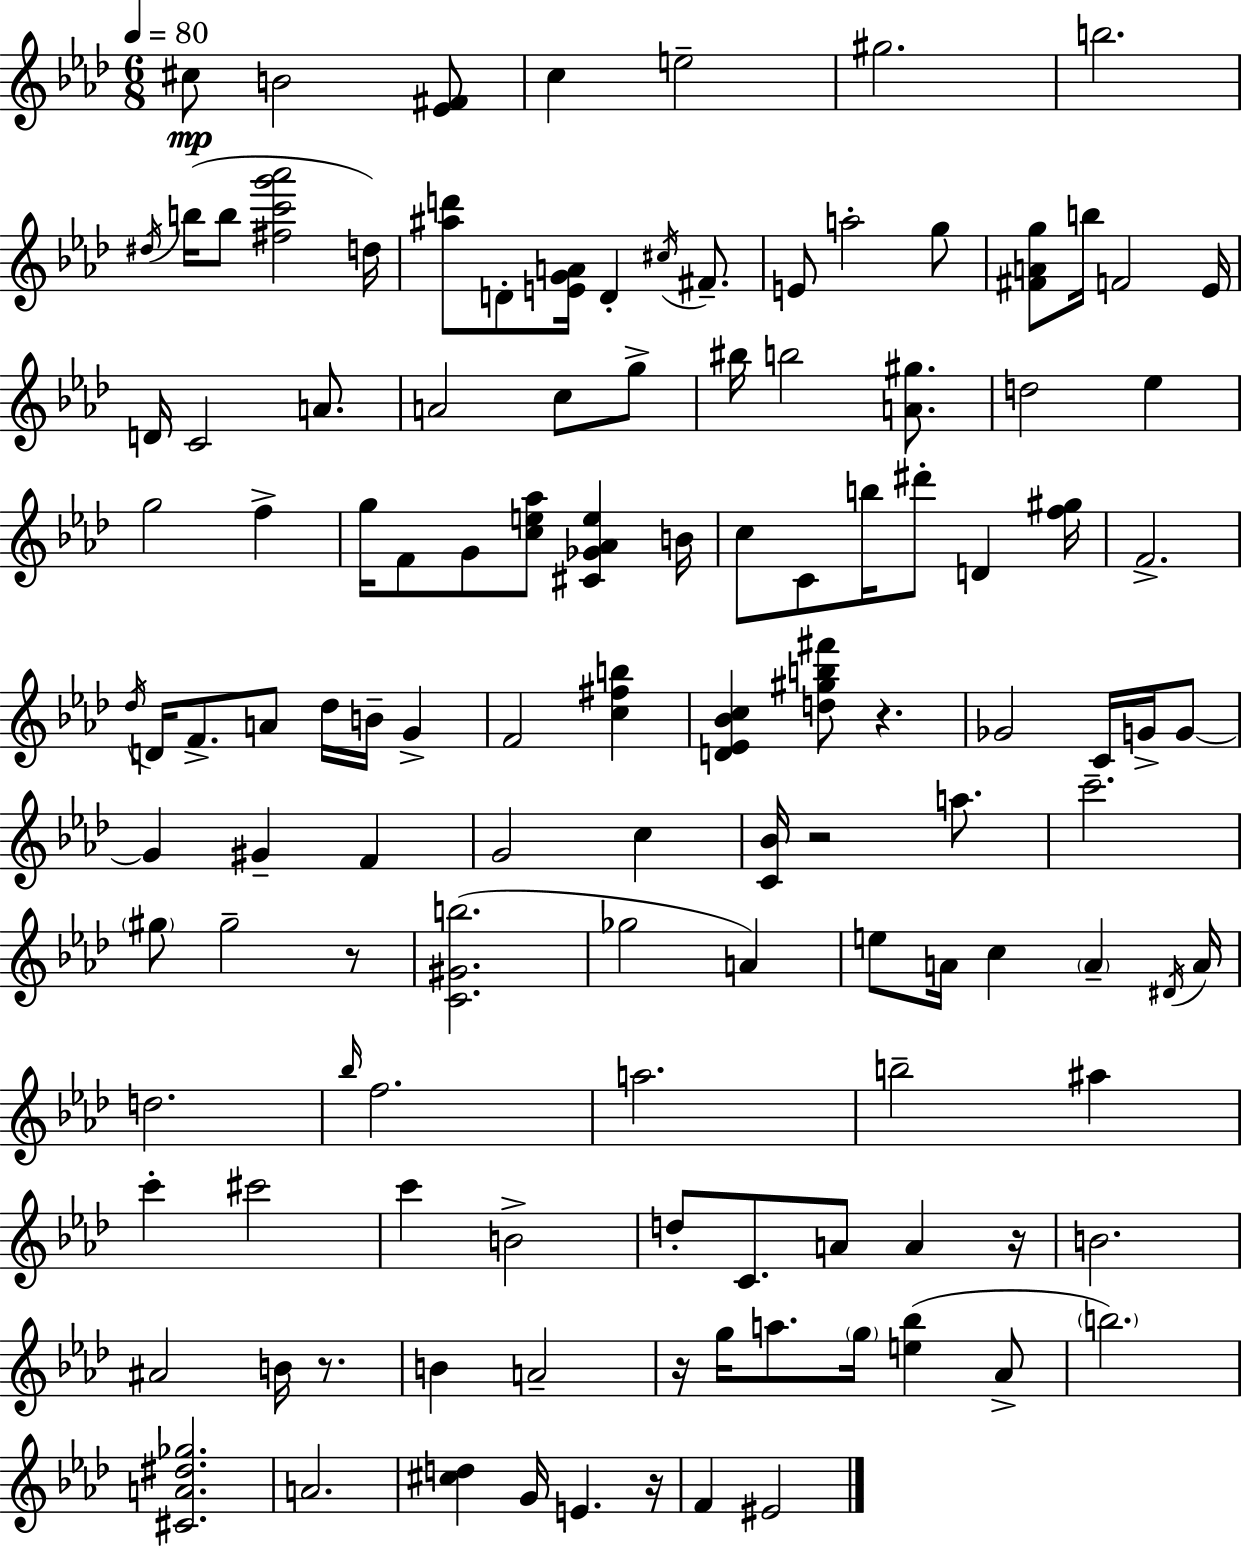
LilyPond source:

{
  \clef treble
  \numericTimeSignature
  \time 6/8
  \key f \minor
  \tempo 4 = 80
  cis''8\mp b'2 <ees' fis'>8 | c''4 e''2-- | gis''2. | b''2. | \break \acciaccatura { dis''16 }( b''16 b''8 <fis'' c''' g''' aes'''>2 d''16) | <ais'' d'''>8 d'8-. <e' g' a'>16 d'4-. \acciaccatura { cis''16 } fis'8.-- | e'8 a''2-. g''8 | <fis' a' g''>8 b''16 f'2 ees'16 | \break d'16 c'2 a'8. | a'2 c''8 g''8-> | bis''16 b''2 <a' gis''>8. | d''2 ees''4 | \break g''2 f''4-> | g''16 f'8 g'8 <c'' e'' aes''>8 <cis' ges' aes' e''>4 b'16 | c''8 c'8 b''16 dis'''8-. d'4 <f'' gis''>16 | f'2.-> | \break \acciaccatura { des''16 } d'16 f'8.-> a'8 des''16 b'16-- g'4-> | f'2 <c'' fis'' b''>4 | <d' ees' bes' c''>4 <d'' gis'' b'' fis'''>8 r4. | ges'2 c'16 g'16-> g'8~ | \break g'4 gis'4-- f'4 | g'2 c''4 | <c' bes'>16 r2 a''8. | c'''2.-- | \break \parenthesize gis''8 gis''2-- r8 | <c' gis' b''>2.( | ges''2 a'4) | e''8 a'16 c''4 \parenthesize a'4-- \acciaccatura { dis'16 } a'16 | \break d''2. | \grace { bes''16 } f''2. | a''2. | b''2-- ais''4 | \break c'''4-. cis'''2 | c'''4 b'2-> | d''8-. c'8. a'8 a'4 r16 | b'2. | \break ais'2 b'16 r8. | b'4 a'2-- | r16 g''16 a''8. \parenthesize g''16 <e'' bes''>4( aes'8-> | \parenthesize b''2.) | \break <cis' a' dis'' ges''>2. | a'2. | <cis'' d''>4 g'16 e'4. r16 | f'4 eis'2 | \break \bar "|."
}